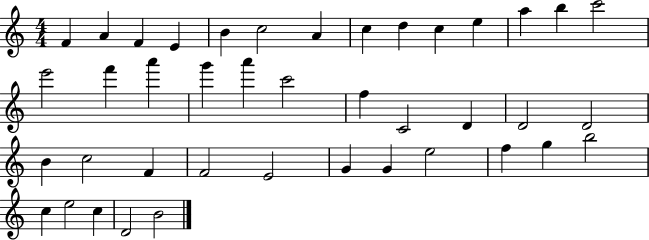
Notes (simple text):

F4/q A4/q F4/q E4/q B4/q C5/h A4/q C5/q D5/q C5/q E5/q A5/q B5/q C6/h E6/h F6/q A6/q G6/q A6/q C6/h F5/q C4/h D4/q D4/h D4/h B4/q C5/h F4/q F4/h E4/h G4/q G4/q E5/h F5/q G5/q B5/h C5/q E5/h C5/q D4/h B4/h